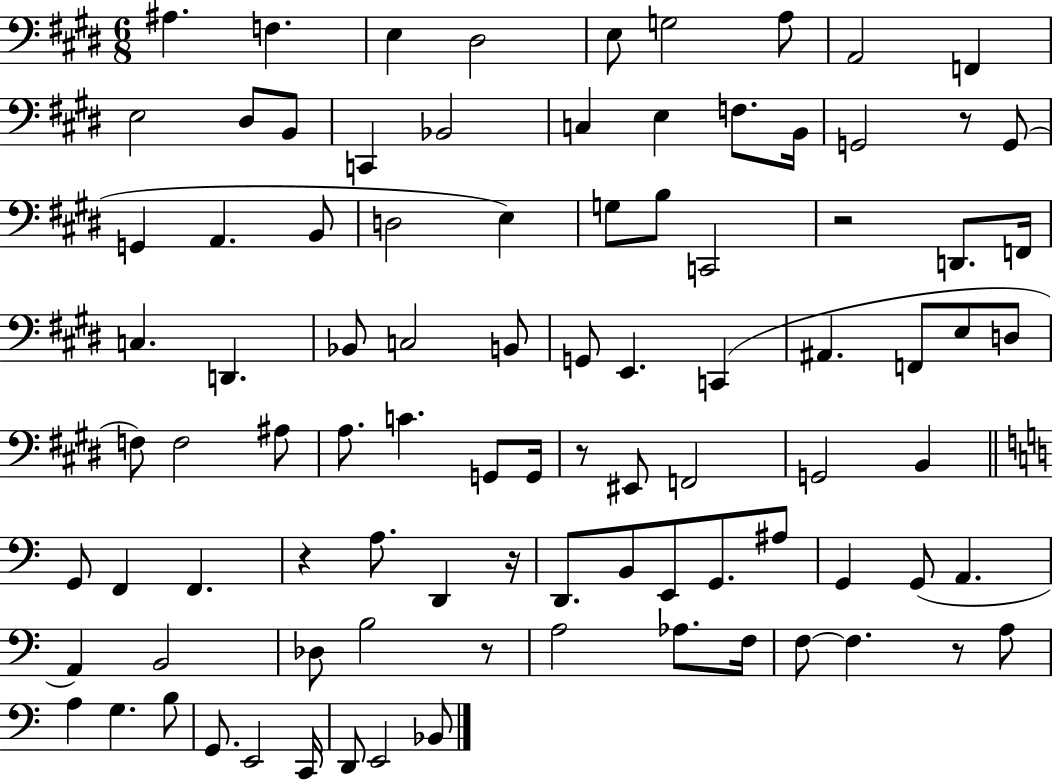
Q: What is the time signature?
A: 6/8